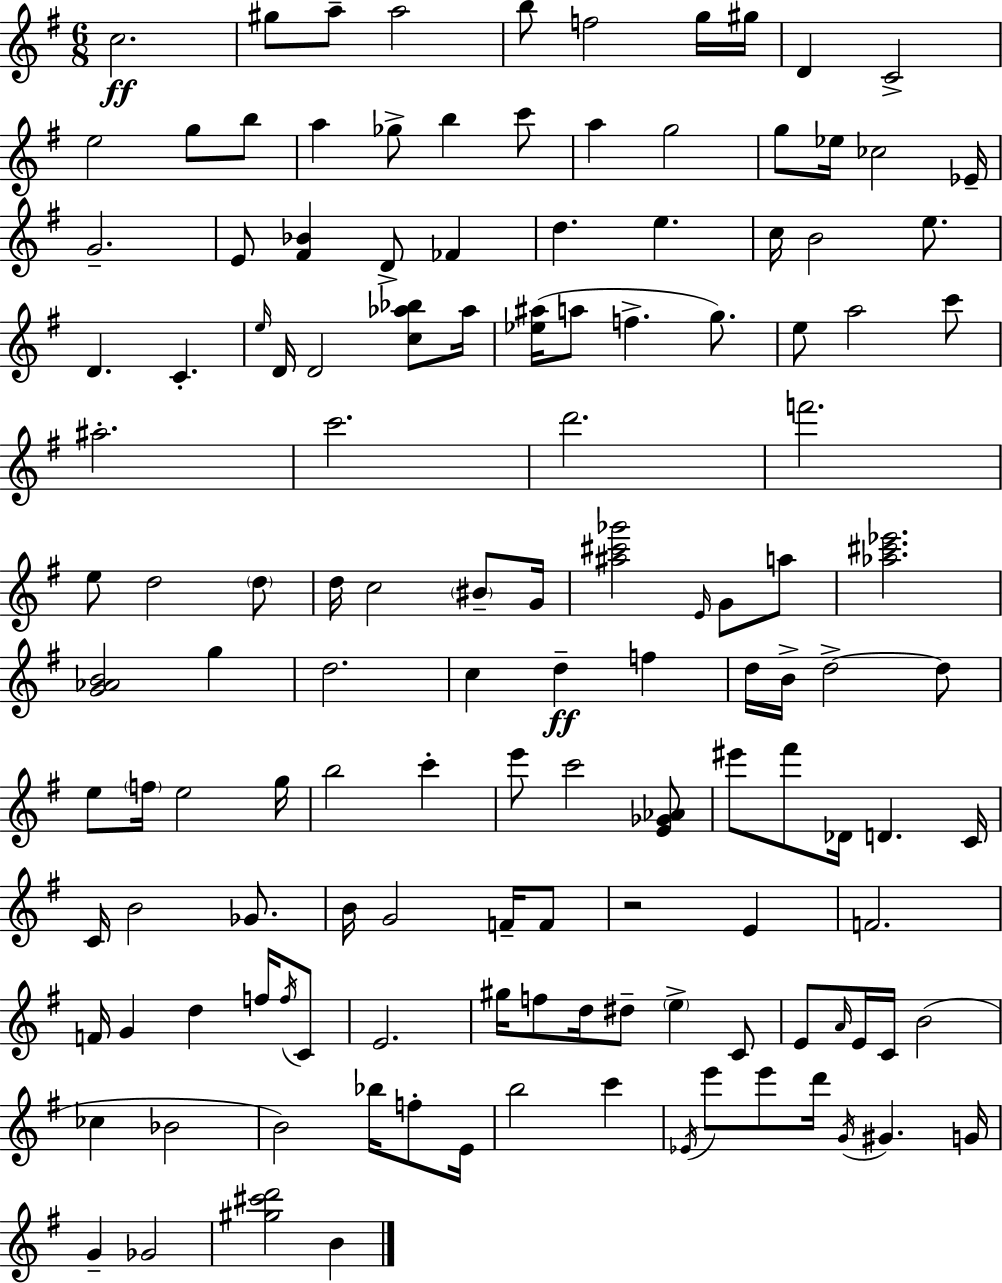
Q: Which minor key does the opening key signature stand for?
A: E minor